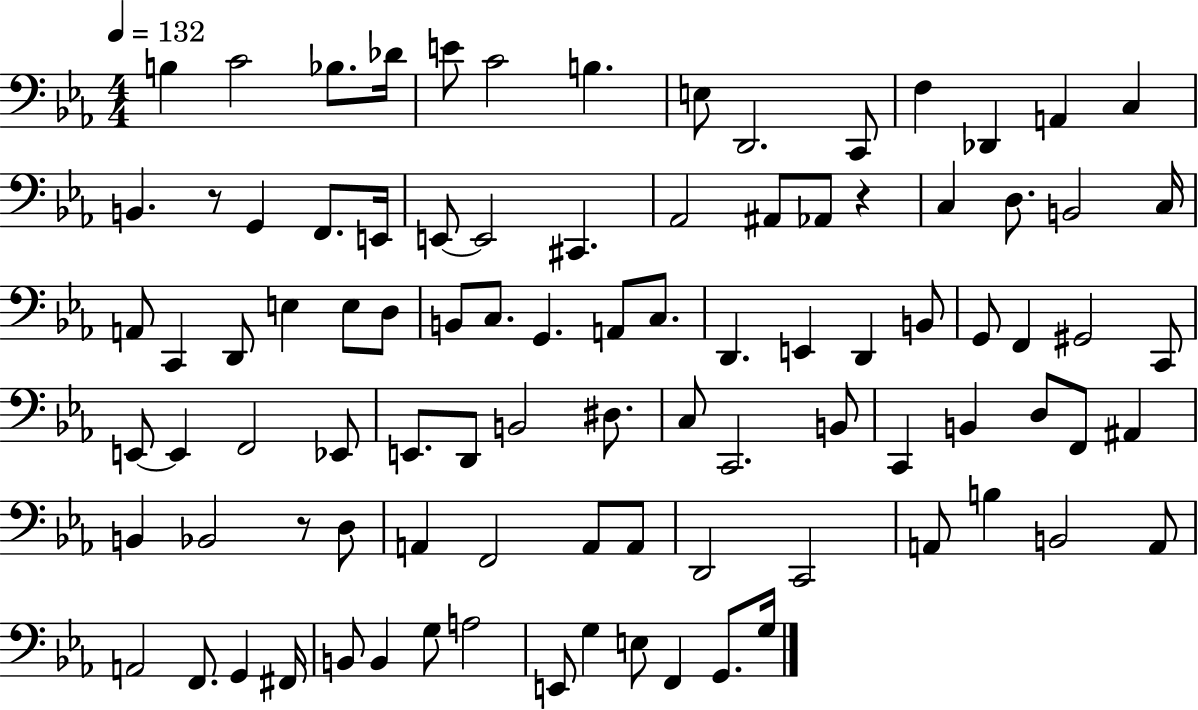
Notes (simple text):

B3/q C4/h Bb3/e. Db4/s E4/e C4/h B3/q. E3/e D2/h. C2/e F3/q Db2/q A2/q C3/q B2/q. R/e G2/q F2/e. E2/s E2/e E2/h C#2/q. Ab2/h A#2/e Ab2/e R/q C3/q D3/e. B2/h C3/s A2/e C2/q D2/e E3/q E3/e D3/e B2/e C3/e. G2/q. A2/e C3/e. D2/q. E2/q D2/q B2/e G2/e F2/q G#2/h C2/e E2/e E2/q F2/h Eb2/e E2/e. D2/e B2/h D#3/e. C3/e C2/h. B2/e C2/q B2/q D3/e F2/e A#2/q B2/q Bb2/h R/e D3/e A2/q F2/h A2/e A2/e D2/h C2/h A2/e B3/q B2/h A2/e A2/h F2/e. G2/q F#2/s B2/e B2/q G3/e A3/h E2/e G3/q E3/e F2/q G2/e. G3/s